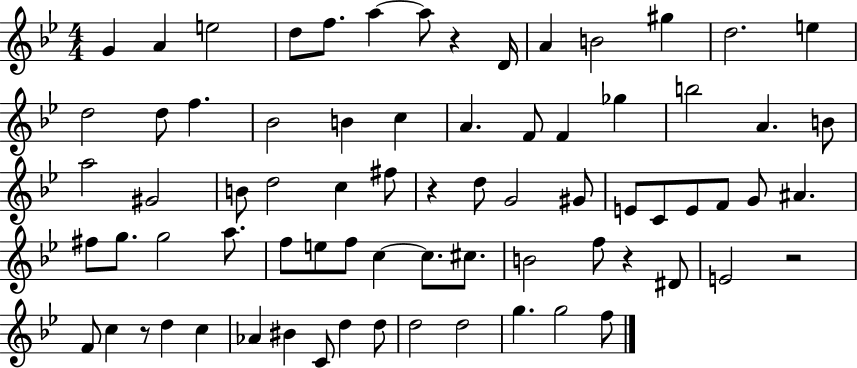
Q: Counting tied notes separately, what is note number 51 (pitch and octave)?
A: C#5